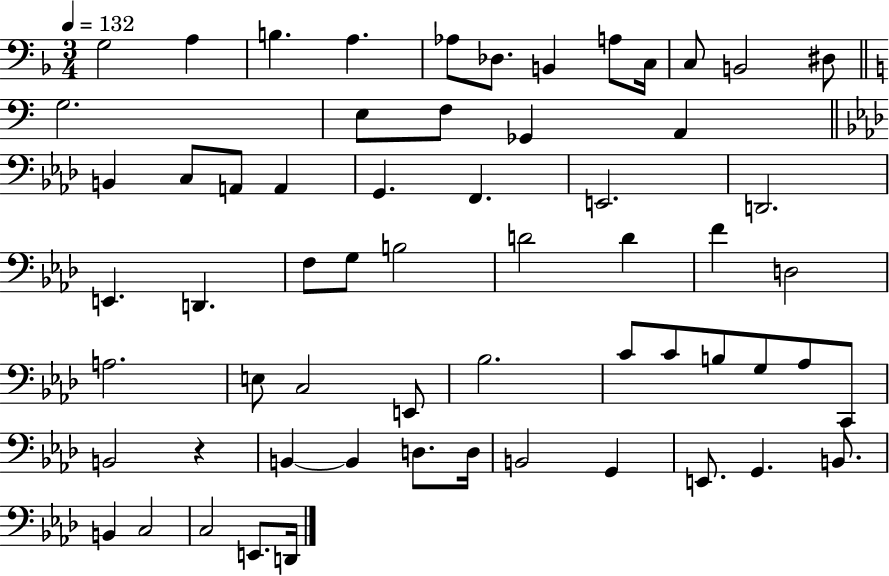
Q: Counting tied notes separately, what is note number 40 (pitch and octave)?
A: C4